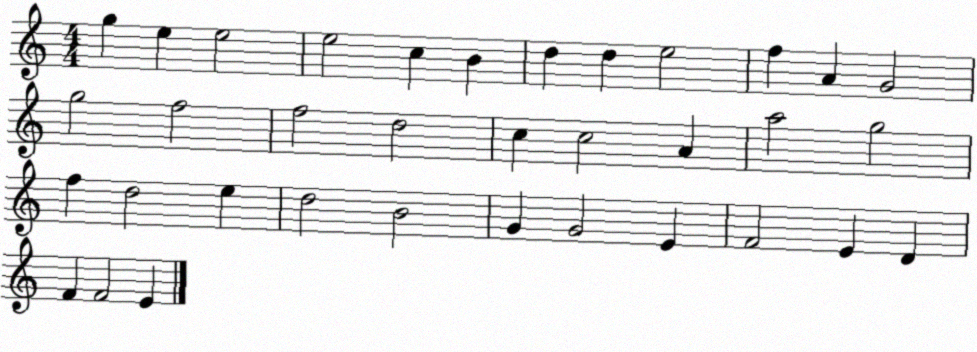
X:1
T:
M:4/4
L:1/8
K:C
g2 e2 e4 | e4 c2 B2 | d2 d2 e4 | f2 A2 G4 |
g4 f4 | f4 d4 | c2 c4 A2 | a4 g4 |
f2 d4 e2 | d4 B4 | G2 G4 E2 | F4 E2 D2 |
F2 F4 E2 |]